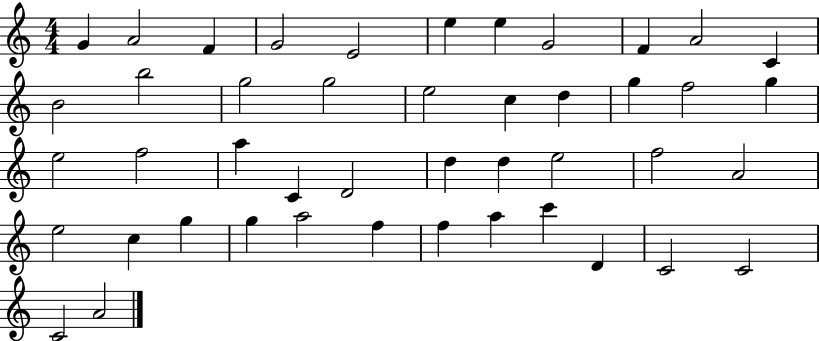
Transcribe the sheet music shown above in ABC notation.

X:1
T:
M:4/4
L:1/8
K:C
G2 A4 F2 | G4 E4 | e2 e2 G4 | F2 A4 C2 |
B4 b4 | g4 g4 | e4 c2 d2 | g2 f4 g2 |
e4 f4 | a2 C2 D4 | d2 d2 e4 | f4 A4 |
e4 c2 g2 | g2 a4 f2 | f2 a2 c'2 D2 | C4 C4 |
C4 A4 |]